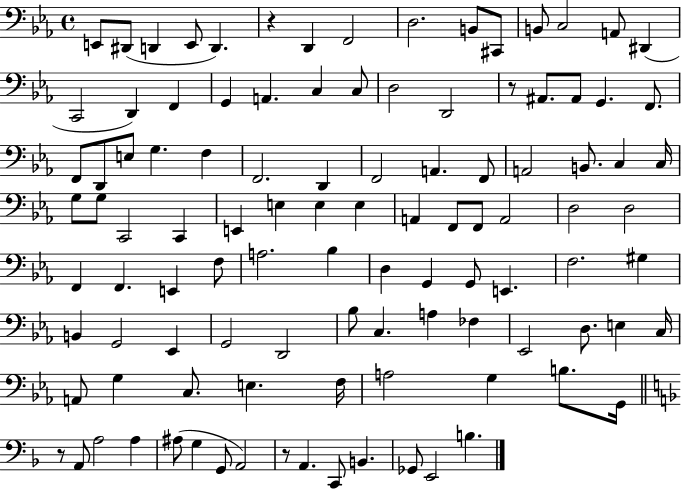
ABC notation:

X:1
T:
M:C
L:1/8
K:Eb clef=bass
=E,, (^D,, =D,,2 =E,, =D,,3) | z2 D,,2 F,,4 | D,6 =B,, ^C,, | =B,, C,4 =A,, (^D,,2 |
C,,4 D,,2) F,,2 | G,,2 =A,,3 C,2 C, | D,4 D,,4 | z ^A,,3/2 ^A,, G,,3 F,,3/2 |
F,, D,, =E, G,3 F,2 | F,,6 D,,2 | F,,4 =A,,3 F,, | =A,,4 =B,,3/2 C,2 C,/2 |
G, G, C,,4 C,,2 | =E,,2 =E,2 =E,2 =E,2 | =A,,2 F,, F,, =A,,4 | D,4 D,4 |
F,,2 F,,3 =E,,2 F, | =A,6 B,2 | D,2 G,,2 G,, =E,,3 | F,6 ^G,2 |
=B,,2 G,,4 E,,2 | G,,4 D,,4 | B, C,3 =A,2 _F,2 | E,,4 D,3/2 =E,2 C,/2 |
=A,, G,2 C,3/2 =E,3 F,/2 | =A,4 G,2 =B,3/2 G,,/2 ||
K:F clef=bass
z A,, A,4 A,2 | (^A, G,2 G,, =A,,4) | z A,,3 C,, =B,,3 | _G,, E,,4 =B,3 |]